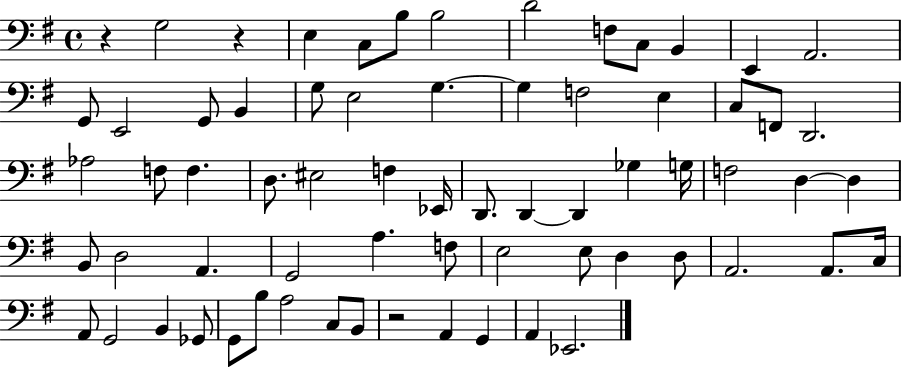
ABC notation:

X:1
T:
M:C
L:1/8
K:G clef=bass
z2 G,4 z2 | E,2 C, B, B,4 | D4 =F, C, B,,2 | E,,2 A,,6 |
G,, E,,4 G,, B,,2 | G, E,4 G,3- | G,2 =F,4 E,2 | C, =F,, D,,6 |
_A,4 =F, =F,3 | D,3/2 ^E,4 =F,2 _E,,/2 | D,,3/2 D,,2- D,,2 _G,2 =G,/2 | =F,4 D,2- D,2 |
B,, D,4 A,,3 | G,,4 A,3 =F, | E,4 E, D,2 D, | A,,6 A,,3/2 C,/2 |
A,, G,,4 B,,2 _G,, | G,, B, A,4 C, B,, | z4 A,,2 G,,2 | A,,2 _E,,6 |]